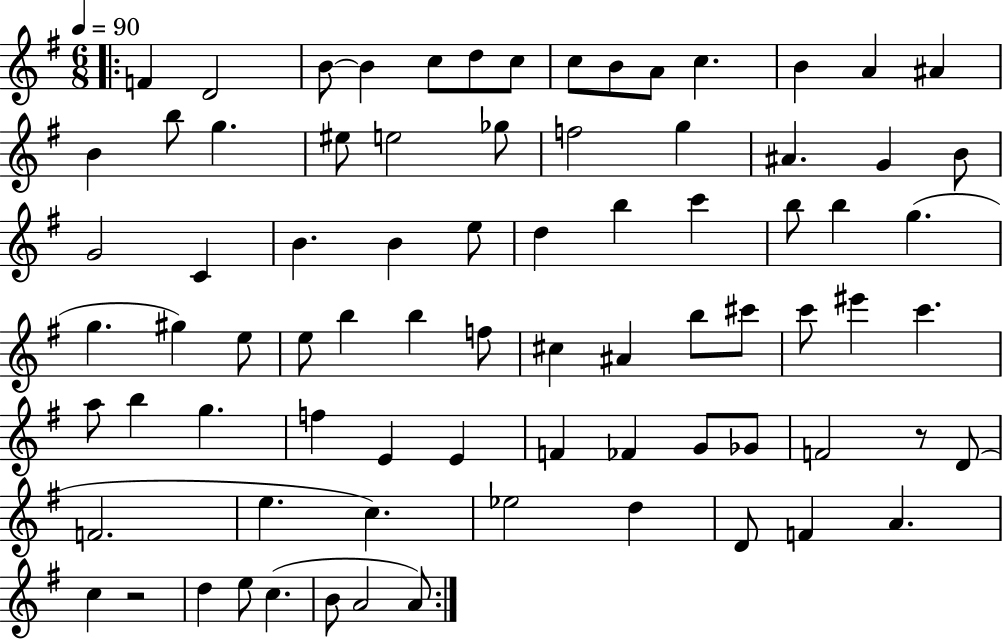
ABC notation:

X:1
T:
M:6/8
L:1/8
Q:1/4=90
K:G
|: =F2 D4 | B- B2 c d c | c B A c3 | B2 A2 ^A2 |
B2 b g3 | ^e =e4 _g | =f4 g2 | ^A3 G2 B |
G4 C2 | B3 B2 e | d2 b2 c'2 | b b2 (g3 |
g3 ^g2) e | e b2 b2 =f | ^c2 ^A2 b ^c' | c' ^e'2 c'3 |
a b2 g3 | =f2 E2 E2 | =F2 _F2 G _G | =F4 z (D |
=F6 | e3 c3) | _e4 d2 | D =F2 A3 |
c2 z4 | d2 e (c3 | B A4 A) :|